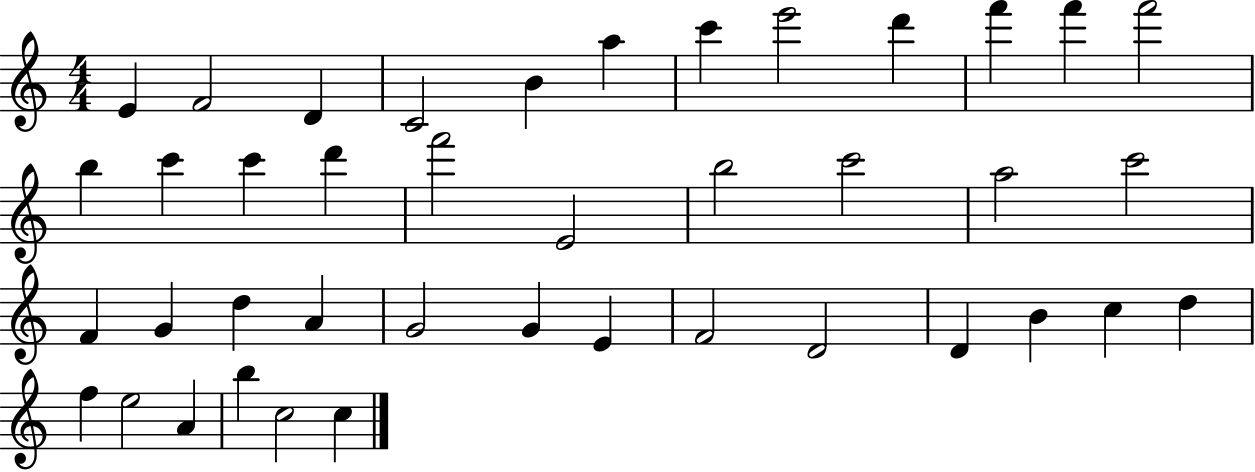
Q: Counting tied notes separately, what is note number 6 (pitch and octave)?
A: A5